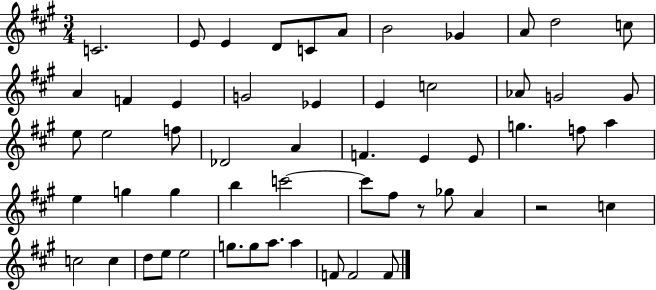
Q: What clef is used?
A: treble